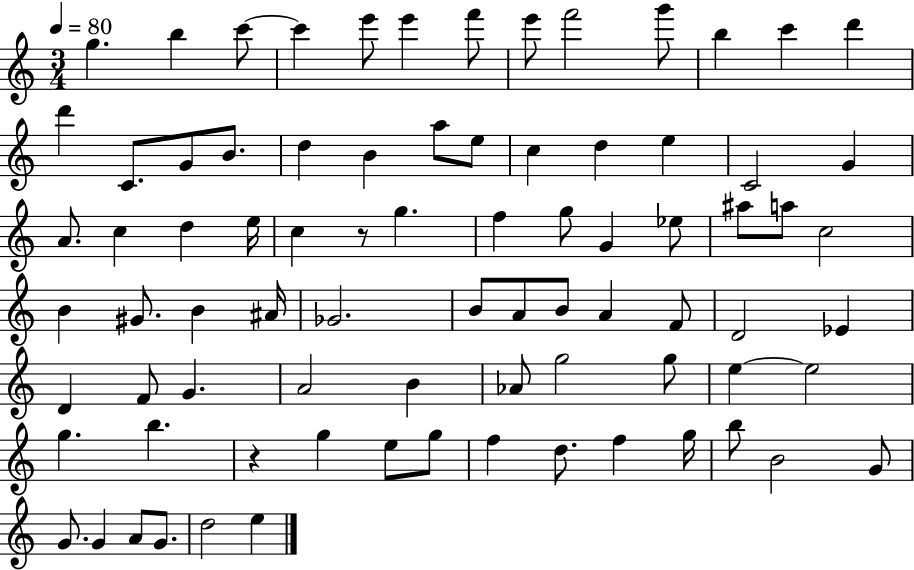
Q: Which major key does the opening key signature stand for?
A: C major